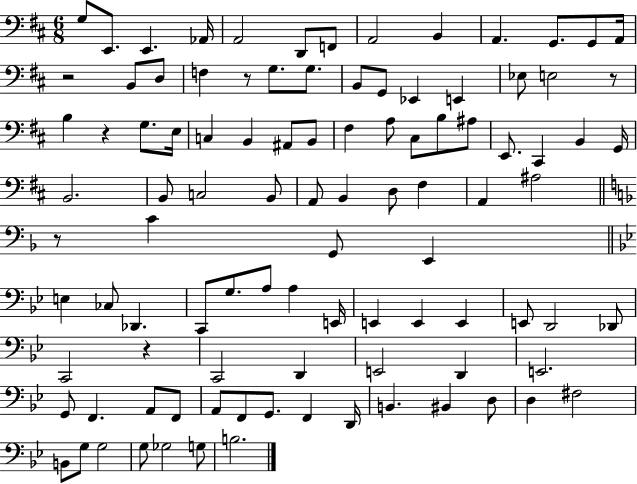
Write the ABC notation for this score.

X:1
T:
M:6/8
L:1/8
K:D clef=bass
G, E,,3/2 E,,3 _A,,/2 | A,,4 D,, =F,, | A,,4 B,,2 | A,,3 G,,3/2 G,, A,,/2 |
z4 B,, D, | =F,2 z G,3/2 G,3/2 | B,, G,, _E,,2 =E,,2 | _E, =E,4 z |
B,2 z2 G,3/2 E,/2 | =C,2 B,,2 ^A,, B,, | F,2 A, C, B, ^A, | E,,3/2 C,,2 B,,2 G,,/2 |
B,,6 | B,, =C,4 B,, | A,, B,,2 D, F,2 | A,,2 ^A,4 ||
K:F clef=bass
z C2 G,, E,,2 ||
K:Bb clef=bass
=E,2 _C, _D,,3 | C,, G,3/2 A, A,2 =E,,/2 | =E,,2 =E,,2 =E,,2 | =E,, D,,4 _D,, |
C,,4 z2 | C,,4 D,,2 | =E,,4 D,,2 | =E,,6 |
G,, F,,3 A,, F,, | A,, F,, G,,3/2 F,,2 D,,/2 | =B,,3 ^B,,2 D, | D,2 ^F,4 |
=B,, G, G,4 | G, _G,4 =G, | =B,6 |]